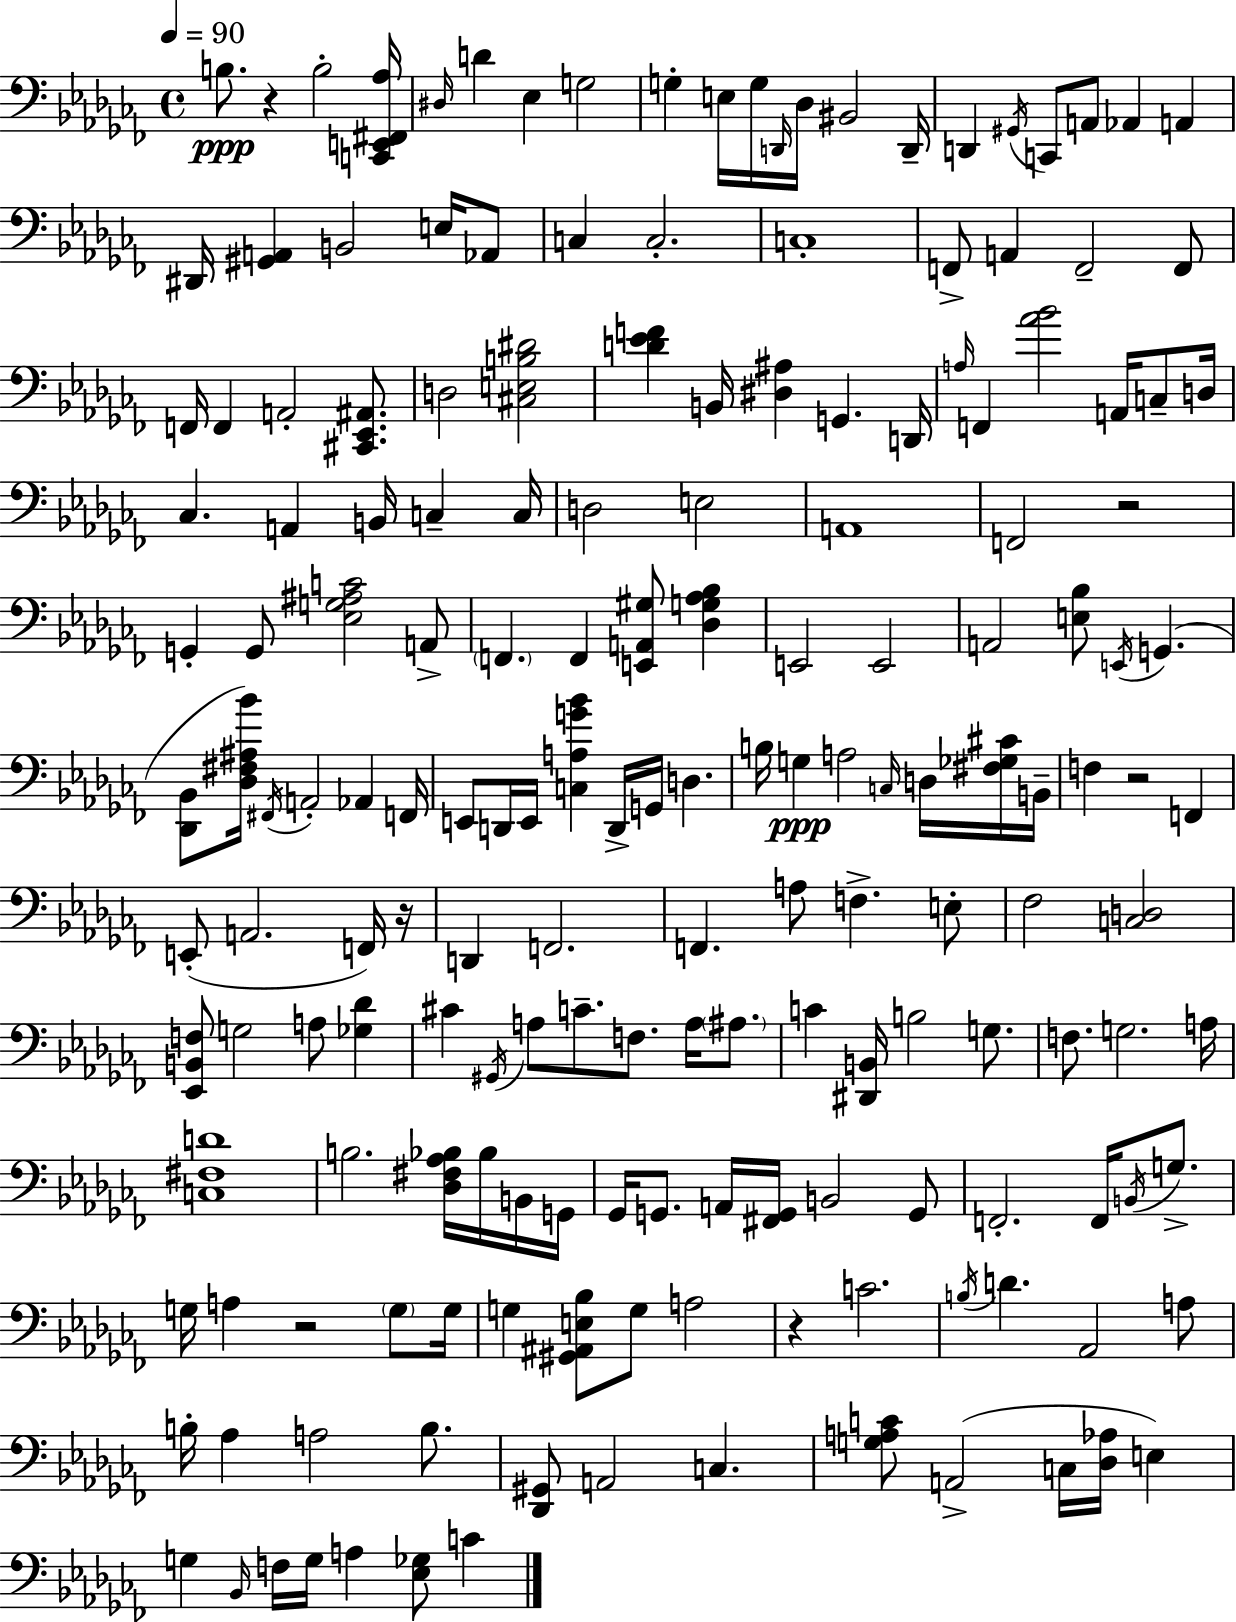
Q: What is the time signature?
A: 4/4